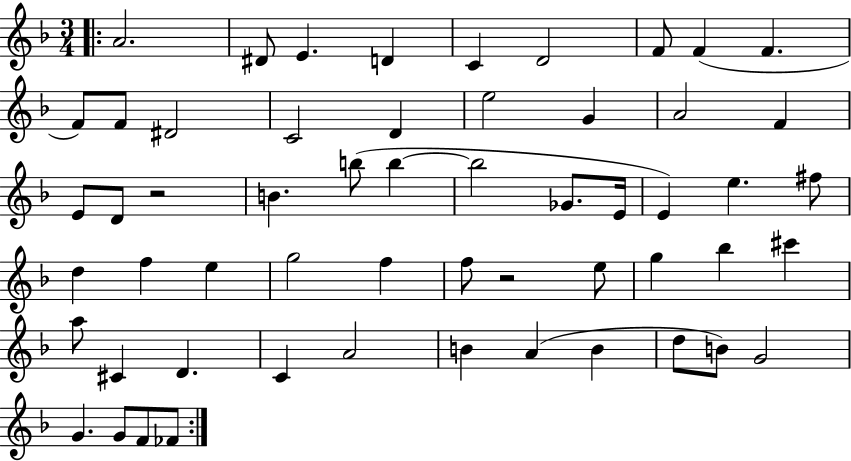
{
  \clef treble
  \numericTimeSignature
  \time 3/4
  \key f \major
  \repeat volta 2 { \bar ".|:" a'2. | dis'8 e'4. d'4 | c'4 d'2 | f'8 f'4( f'4. | \break f'8) f'8 dis'2 | c'2 d'4 | e''2 g'4 | a'2 f'4 | \break e'8 d'8 r2 | b'4. b''8( b''4~ | b''2 ges'8. e'16 | e'4) e''4. fis''8 | \break d''4 f''4 e''4 | g''2 f''4 | f''8 r2 e''8 | g''4 bes''4 cis'''4 | \break a''8 cis'4 d'4. | c'4 a'2 | b'4 a'4( b'4 | d''8 b'8) g'2 | \break g'4. g'8 f'8 fes'8 | }
}